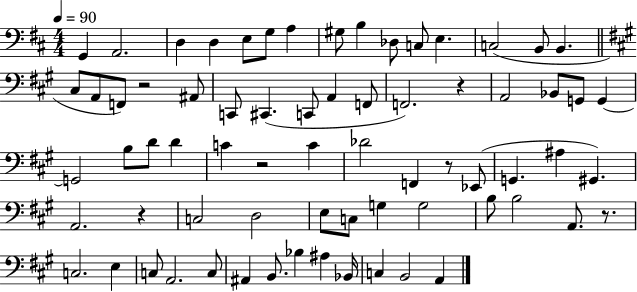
X:1
T:
M:4/4
L:1/8
Q:1/4=90
K:D clef=bass
G,,2 A,,6 | D,2 D,2 E, G, A,2 | ^G, B,2 _D, =C, E,3 | (=C,4 B,, B,,3 ||
K:A clef=bass
C, A,, =F,,) z4 ^A,, | =C,, (^C,,3 =C,, A,,2 =F,, | =F,,6) z2 | A,,4 _B,, =G,, =G,,2- |
=G,,4 B, D D2 | =C2 z4 =C2 | _D4 =F,,2 z (_E,, | =G,,3 ^A,2 ^G,,3) |
A,,6 z2 | =C,4 D,4 | E, =C, =G,2 =G,4 | B, B,4 A,,3/2 z3/2 |
=C,6 E,2 | =C, A,,6 =C, | ^A,,2 B,,3/2 _B,2 ^A,2 _B,,/2 | =C,2 B,,4 A,,2 |]